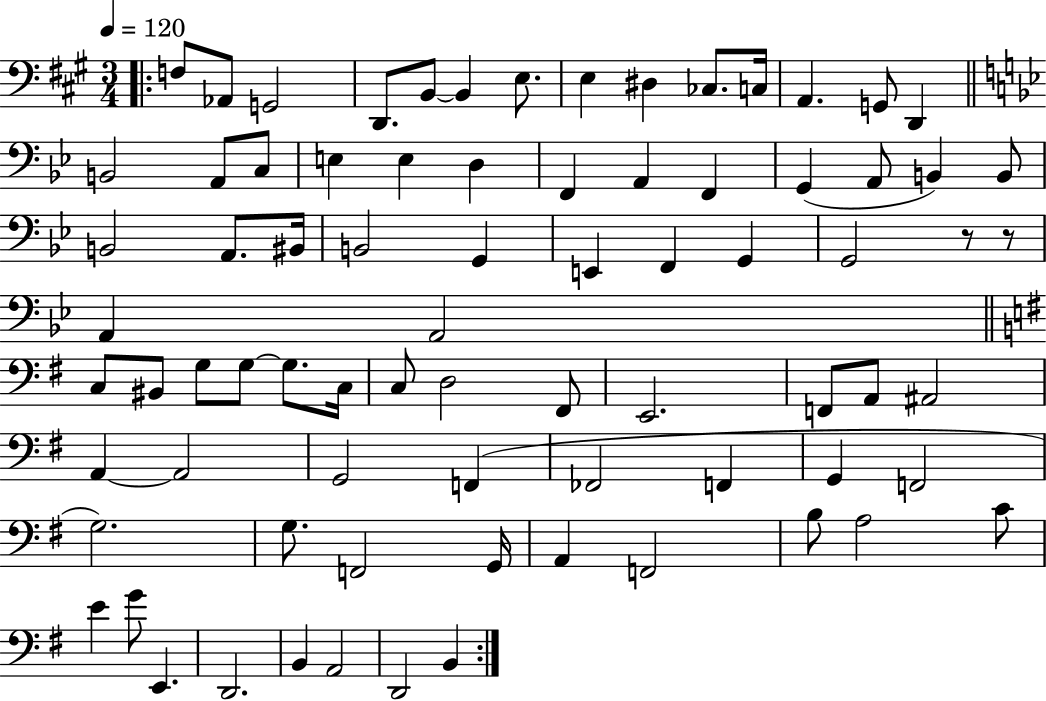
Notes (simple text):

F3/e Ab2/e G2/h D2/e. B2/e B2/q E3/e. E3/q D#3/q Cb3/e. C3/s A2/q. G2/e D2/q B2/h A2/e C3/e E3/q E3/q D3/q F2/q A2/q F2/q G2/q A2/e B2/q B2/e B2/h A2/e. B#2/s B2/h G2/q E2/q F2/q G2/q G2/h R/e R/e A2/q A2/h C3/e B#2/e G3/e G3/e G3/e. C3/s C3/e D3/h F#2/e E2/h. F2/e A2/e A#2/h A2/q A2/h G2/h F2/q Fb2/h F2/q G2/q F2/h G3/h. G3/e. F2/h G2/s A2/q F2/h B3/e A3/h C4/e E4/q G4/e E2/q. D2/h. B2/q A2/h D2/h B2/q